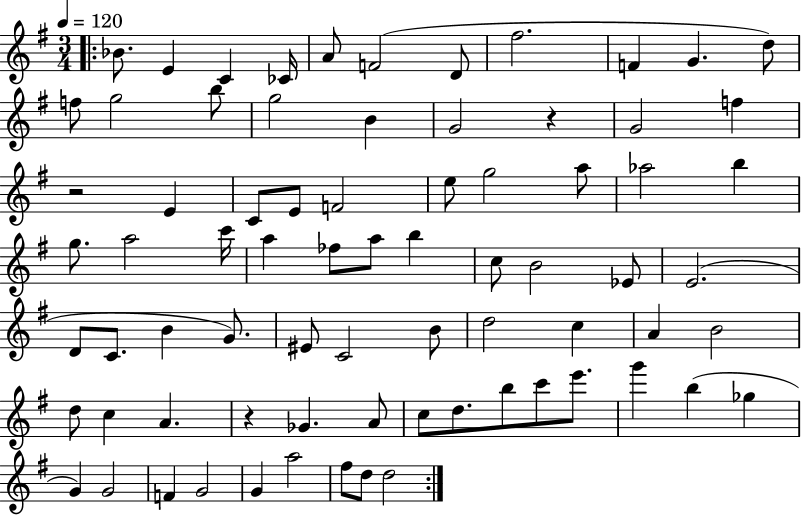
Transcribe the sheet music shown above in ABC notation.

X:1
T:
M:3/4
L:1/8
Q:1/4=120
K:G
|: _B3/2 E2 C2 _C/2 | A (=F4 D | f6 | =F2 G3 d) |
=f g4 b | g4 B2 | G4 z2 | G4 =f2 |
z4 E2 | C E =F4 | e g4 a | _a4 b2 |
g3/2 a4 c'/2 | a2 _f a b2 | c B4 _E | (E6 |
D C3/2 B2 G3/2) | ^E C4 B | d4 c2 | A2 B4 |
d c2 A3 | z2 _G3 A | c d3/2 b c' e'3/2 | g'2 (b2 _g2 |
G2) G4 | =F2 G4 | G2 a4 | f d d4 :|